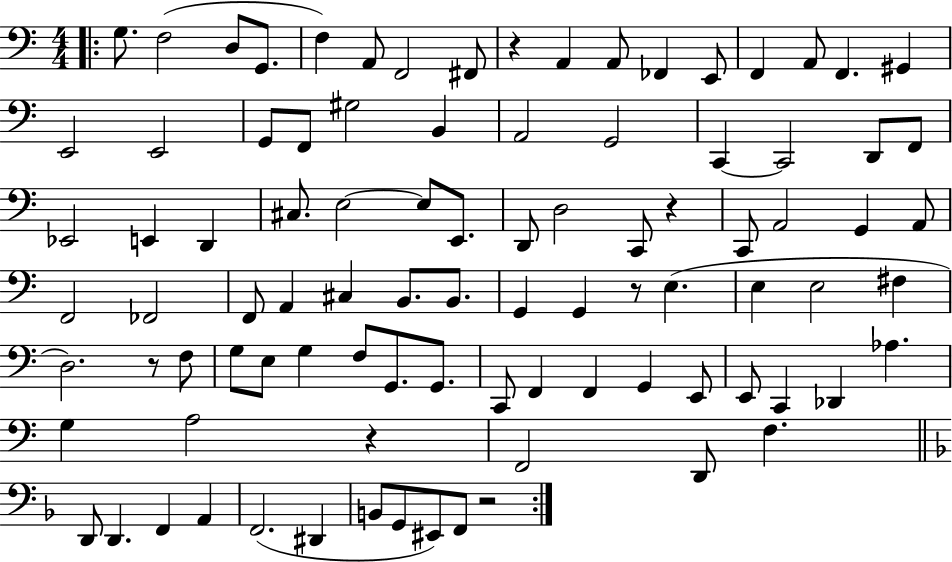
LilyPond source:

{
  \clef bass
  \numericTimeSignature
  \time 4/4
  \key c \major
  \repeat volta 2 { \bar ".|:" g8. f2( d8 g,8. | f4) a,8 f,2 fis,8 | r4 a,4 a,8 fes,4 e,8 | f,4 a,8 f,4. gis,4 | \break e,2 e,2 | g,8 f,8 gis2 b,4 | a,2 g,2 | c,4~ c,2 d,8 f,8 | \break ees,2 e,4 d,4 | cis8. e2~ e8 e,8. | d,8 d2 c,8 r4 | c,8 a,2 g,4 a,8 | \break f,2 fes,2 | f,8 a,4 cis4 b,8. b,8. | g,4 g,4 r8 e4.( | e4 e2 fis4 | \break d2.) r8 f8 | g8 e8 g4 f8 g,8. g,8. | c,8 f,4 f,4 g,4 e,8 | e,8 c,4 des,4 aes4. | \break g4 a2 r4 | f,2 d,8 f4. | \bar "||" \break \key f \major d,8 d,4. f,4 a,4 | f,2.( dis,4 | b,8 g,8 eis,8) f,8 r2 | }
}